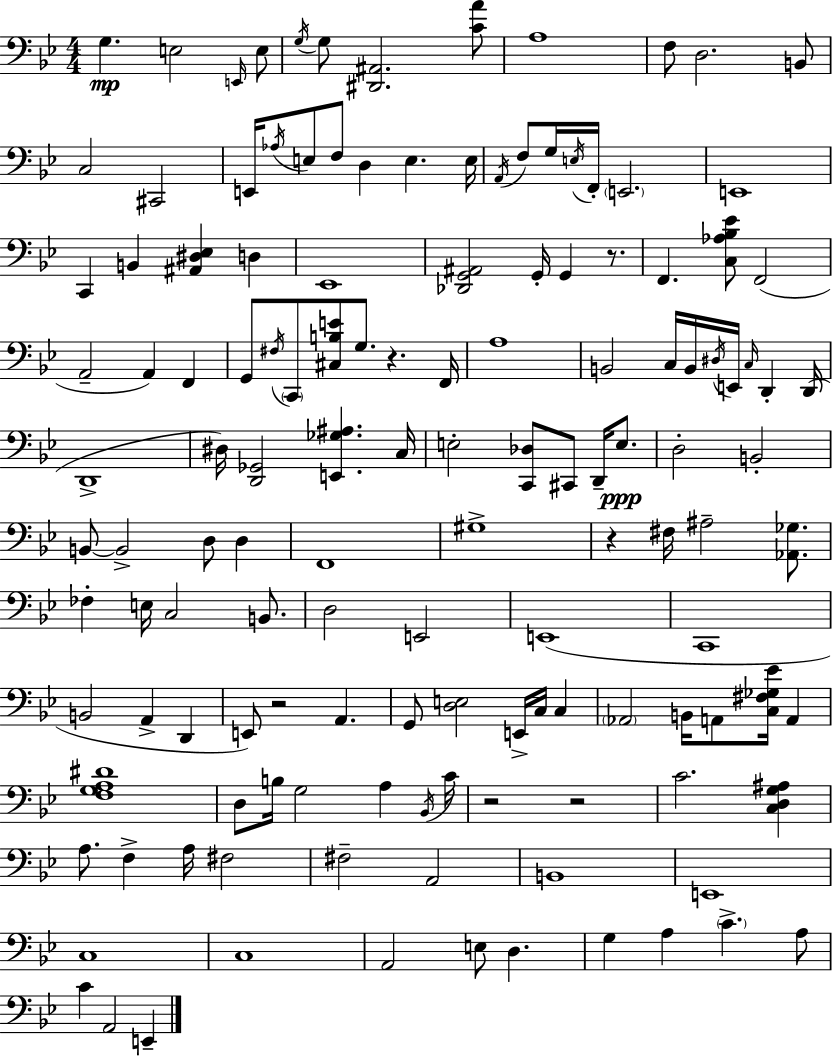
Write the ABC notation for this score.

X:1
T:
M:4/4
L:1/8
K:Gm clef=bass
!mp!G,3 =E,4 {=E,,/2} =E, | {/G,/2} G, [^D,,^A,,]6 [C=A] | A,8 | F, D,6 =B,, |
C,4 ^C,,4 | =E,,/2 {/_A,/2} =E, F, D,2 =E,3 =E,/2 | {/A,,/2} F, G,/2 {/=E,/2} .F,,/2 =E,,6 | =E,,8 |
C,,2 =B,,2 [^A,,^D,E,]2 =D,2 | E,,8 | [_D,,G,,^A,,]4 .G,,/2 G,,2 z3/2 | F,,3 [C,_A,B,E] (F,,4 |
!tenuto!A,,4 A,,2) F,,2 | G,, {/^F,/2} C,, [^C,=B,=E] G,3/2 z3 =F,,/2 | A,8 | =B,,4 C,/2 =B,,/2 {/^D,/2} =E,,/2 {C,/2} .=D,,2 (=D,,/2 |
!accent!D,,8 | ^D,/2) [=D,,_G,,]4 [=E,,_G,^A,]3 C,/2 | .=E,4 [C,,_D,] ^C,, !tenuto!=D,,/2 !ppp!=E,3/2 | .D,4 .=B,,4 |
=B,,- !accent!=B,,4 D, D,2 | F,,8 | !accent!^G,8 | z2 ^F,/2 !tenuto!^A,4 [_A,,_G,]3/2 |
._F,2 =E,/2 C,4 =B,,3/2 | D,4 =E,,4 | (=E,,8 | C,,8 |
=B,,4 !accent!A,,2 D,,2 | =E,,) z4 A,,3 | G,, [D,=E,]4 !accent!=E,,/2 C,/2 C,2 | _A,,4 =B,,/2 =A,, [C,^F,_G,E]/2 =A,,2 |
[F,G,A,^D]8 | D, =B,/2 G,4 A,2 {/_B,,/2} C/2 | z4 z4 | C6 [C,D,G,^A,]2 |
A,3/2 !accent!F,2 A,/2 ^F,4 | !tenuto!^F,4 A,,4 | =B,,8 | =E,,8 |
C,8 | C,8 | A,,4 =E, D,3 | G,2 A,2 !accent!C3 A, |
C2 A,,4 !tenuto!=E,,2 |]